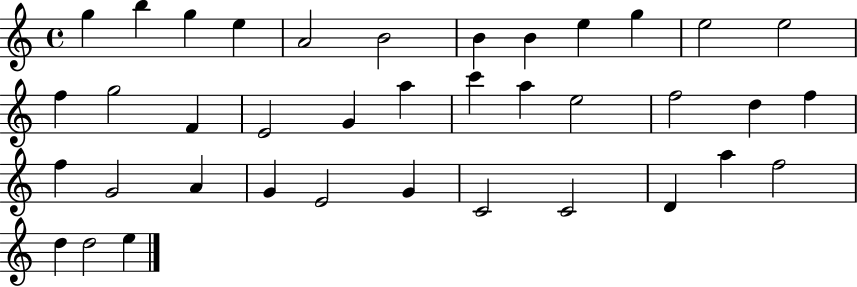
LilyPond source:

{
  \clef treble
  \time 4/4
  \defaultTimeSignature
  \key c \major
  g''4 b''4 g''4 e''4 | a'2 b'2 | b'4 b'4 e''4 g''4 | e''2 e''2 | \break f''4 g''2 f'4 | e'2 g'4 a''4 | c'''4 a''4 e''2 | f''2 d''4 f''4 | \break f''4 g'2 a'4 | g'4 e'2 g'4 | c'2 c'2 | d'4 a''4 f''2 | \break d''4 d''2 e''4 | \bar "|."
}